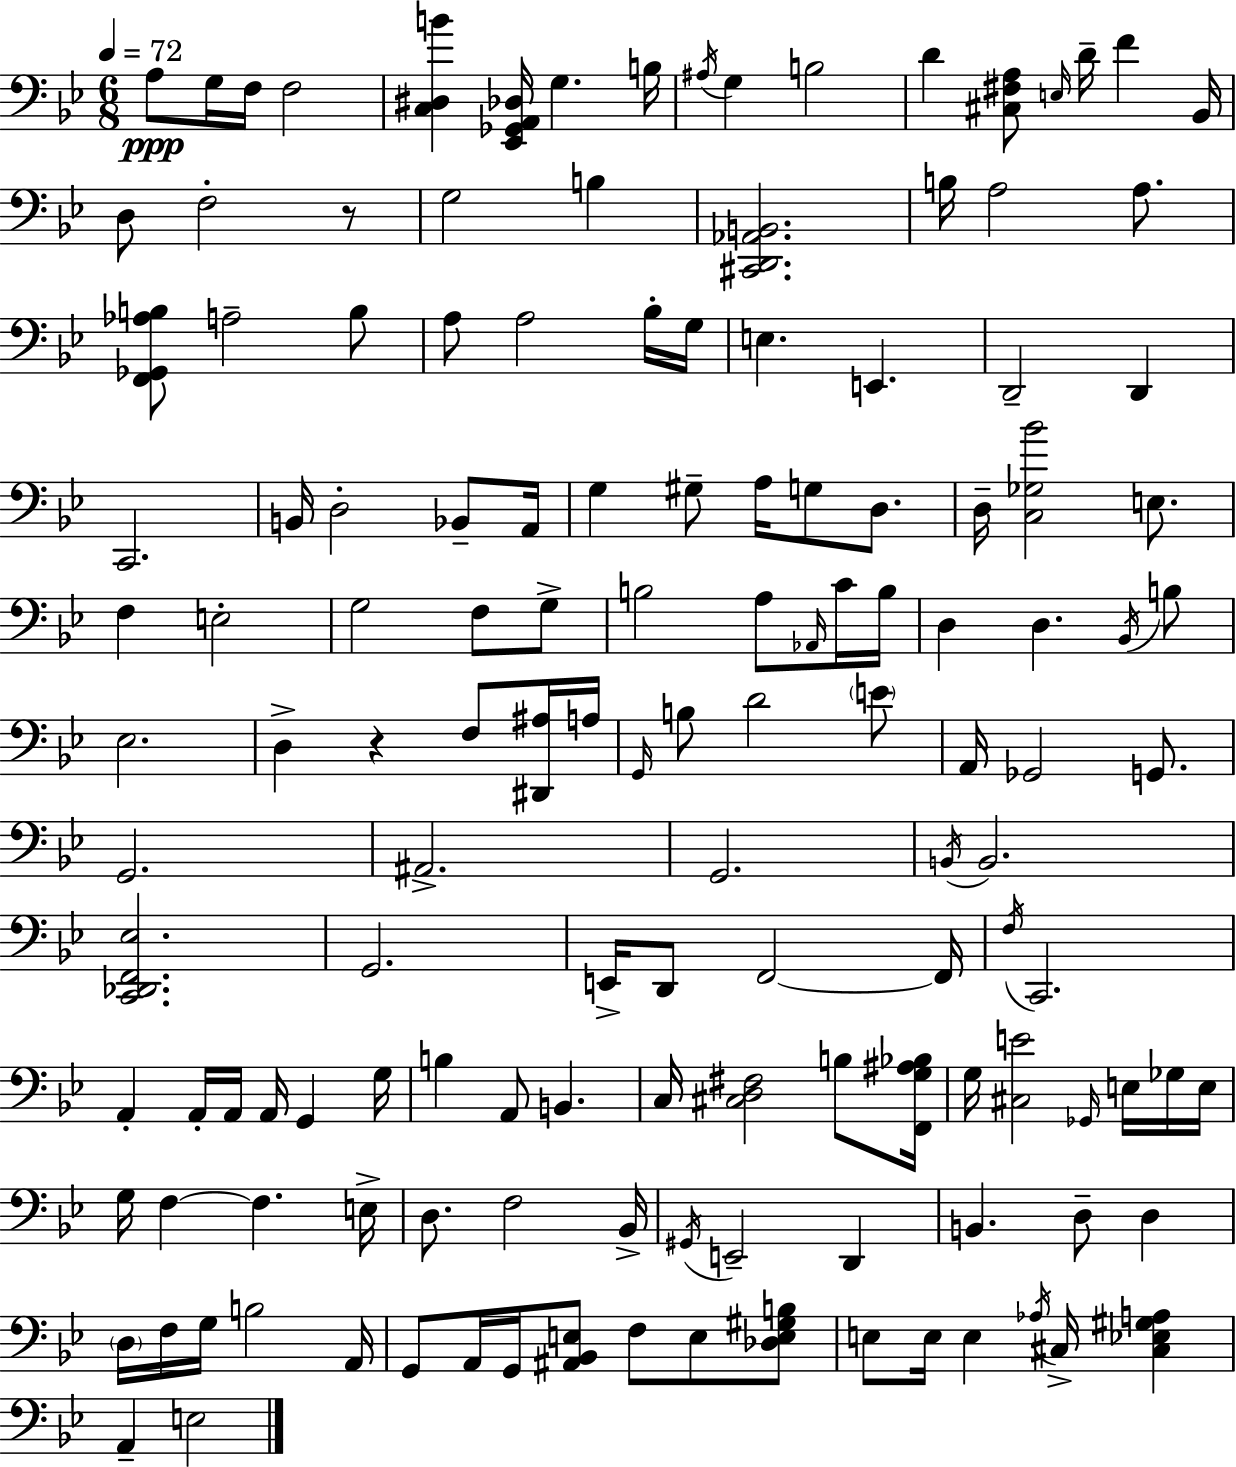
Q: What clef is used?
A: bass